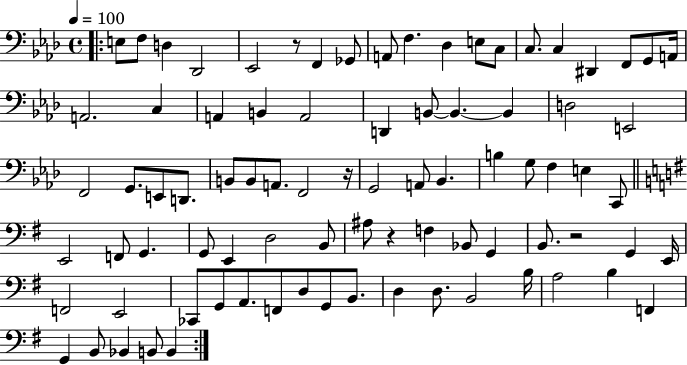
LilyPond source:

{
  \clef bass
  \time 4/4
  \defaultTimeSignature
  \key aes \major
  \tempo 4 = 100
  \repeat volta 2 { \bar ".|:" e8 f8 d4 des,2 | ees,2 r8 f,4 ges,8 | a,8 f4. des4 e8 c8 | c8. c4 dis,4 f,8 g,8 a,16 | \break a,2. c4 | a,4 b,4 a,2 | d,4 b,8~ b,4.~ b,4 | d2 e,2 | \break f,2 g,8. e,8 d,8. | b,8 b,8 a,8. f,2 r16 | g,2 a,8 bes,4. | b4 g8 f4 e4 c,8 | \break \bar "||" \break \key g \major e,2 f,8 g,4. | g,8 e,4 d2 b,8 | ais8 r4 f4 bes,8 g,4 | b,8. r2 g,4 e,16 | \break f,2 e,2 | ces,8 g,8 a,8. f,8 d8 g,8 b,8. | d4 d8. b,2 b16 | a2 b4 f,4 | \break g,4 b,8 bes,4 b,8 b,4 | }
}